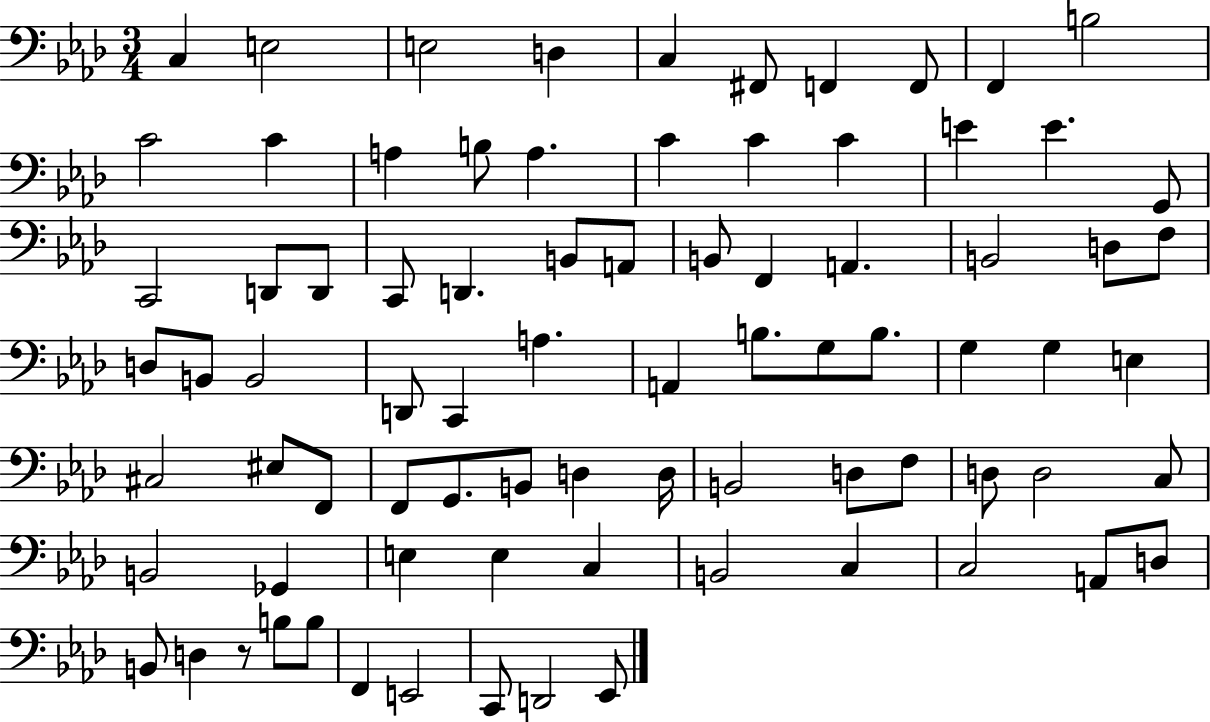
C3/q E3/h E3/h D3/q C3/q F#2/e F2/q F2/e F2/q B3/h C4/h C4/q A3/q B3/e A3/q. C4/q C4/q C4/q E4/q E4/q. G2/e C2/h D2/e D2/e C2/e D2/q. B2/e A2/e B2/e F2/q A2/q. B2/h D3/e F3/e D3/e B2/e B2/h D2/e C2/q A3/q. A2/q B3/e. G3/e B3/e. G3/q G3/q E3/q C#3/h E#3/e F2/e F2/e G2/e. B2/e D3/q D3/s B2/h D3/e F3/e D3/e D3/h C3/e B2/h Gb2/q E3/q E3/q C3/q B2/h C3/q C3/h A2/e D3/e B2/e D3/q R/e B3/e B3/e F2/q E2/h C2/e D2/h Eb2/e